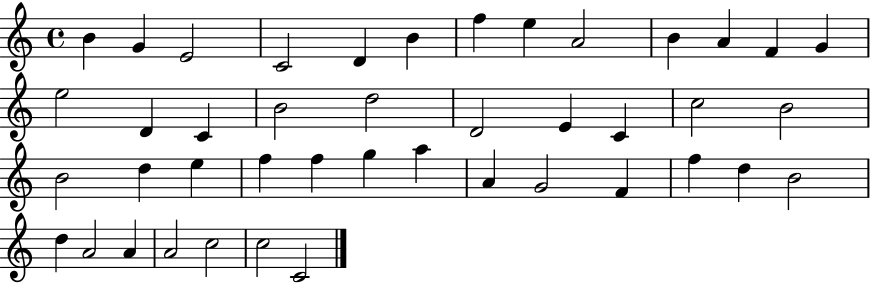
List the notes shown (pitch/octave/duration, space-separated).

B4/q G4/q E4/h C4/h D4/q B4/q F5/q E5/q A4/h B4/q A4/q F4/q G4/q E5/h D4/q C4/q B4/h D5/h D4/h E4/q C4/q C5/h B4/h B4/h D5/q E5/q F5/q F5/q G5/q A5/q A4/q G4/h F4/q F5/q D5/q B4/h D5/q A4/h A4/q A4/h C5/h C5/h C4/h